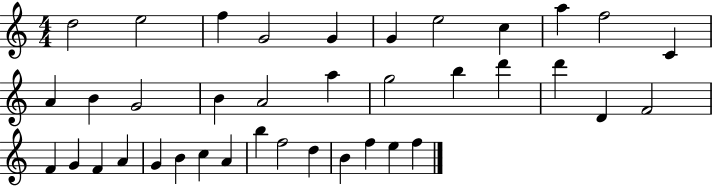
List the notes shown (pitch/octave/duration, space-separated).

D5/h E5/h F5/q G4/h G4/q G4/q E5/h C5/q A5/q F5/h C4/q A4/q B4/q G4/h B4/q A4/h A5/q G5/h B5/q D6/q D6/q D4/q F4/h F4/q G4/q F4/q A4/q G4/q B4/q C5/q A4/q B5/q F5/h D5/q B4/q F5/q E5/q F5/q